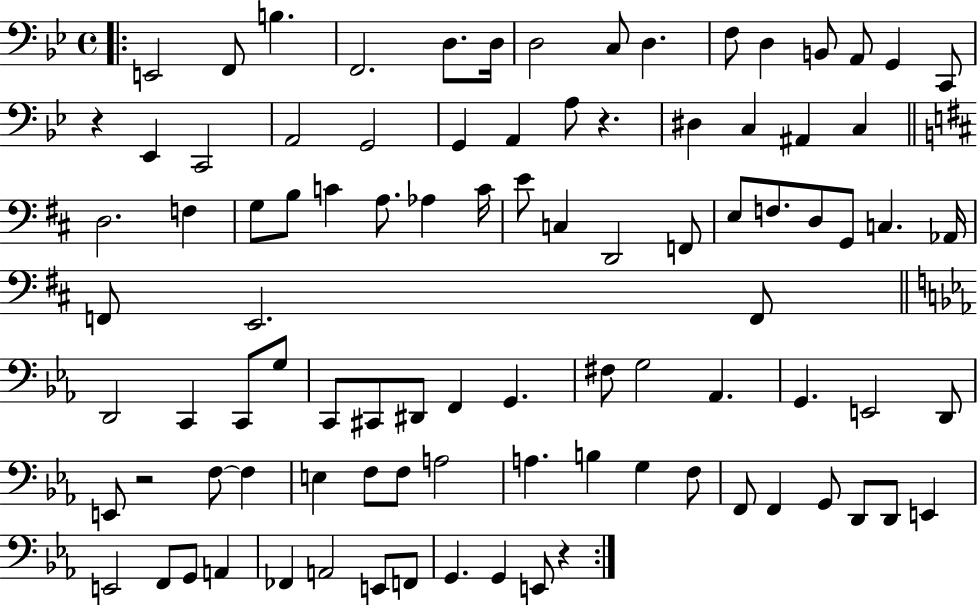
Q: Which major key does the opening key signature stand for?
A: Bb major